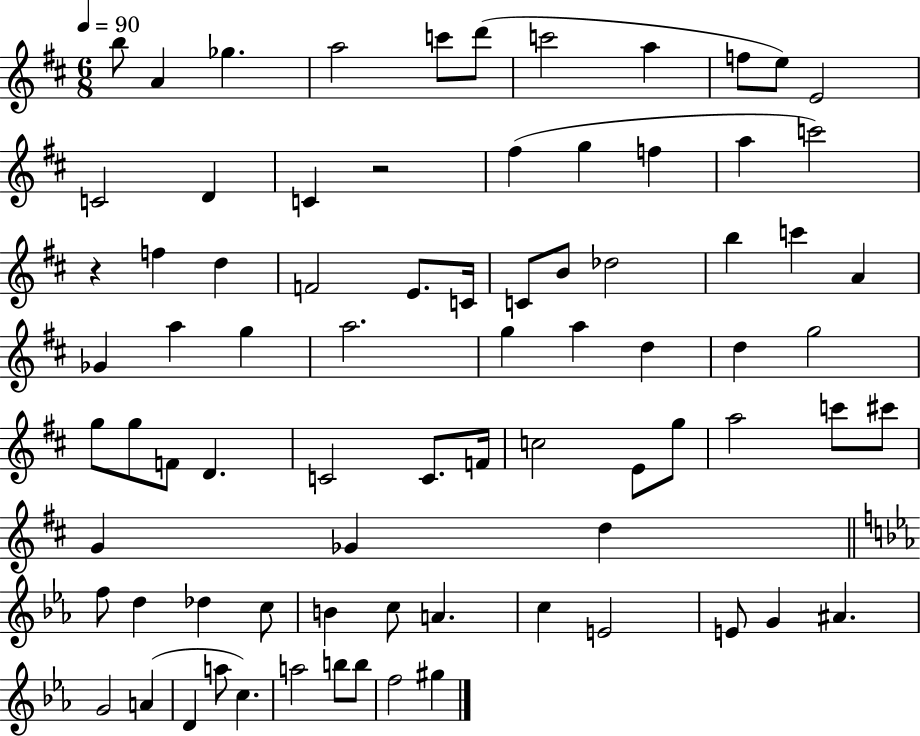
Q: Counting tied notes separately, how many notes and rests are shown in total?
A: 79